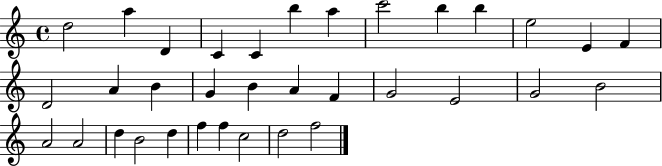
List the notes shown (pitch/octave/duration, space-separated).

D5/h A5/q D4/q C4/q C4/q B5/q A5/q C6/h B5/q B5/q E5/h E4/q F4/q D4/h A4/q B4/q G4/q B4/q A4/q F4/q G4/h E4/h G4/h B4/h A4/h A4/h D5/q B4/h D5/q F5/q F5/q C5/h D5/h F5/h